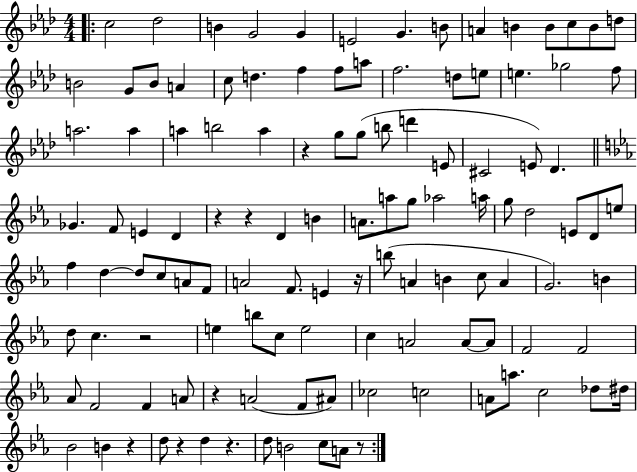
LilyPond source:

{
  \clef treble
  \numericTimeSignature
  \time 4/4
  \key aes \major
  \repeat volta 2 { \bar ".|:" c''2 des''2 | b'4 g'2 g'4 | e'2 g'4. b'8 | a'4 b'4 b'8 c''8 b'8 d''8 | \break b'2 g'8 b'8 a'4 | c''8 d''4. f''4 f''8 a''8 | f''2. d''8 e''8 | e''4. ges''2 f''8 | \break a''2. a''4 | a''4 b''2 a''4 | r4 g''8 g''8( b''8 d'''4 e'8 | cis'2 e'8) des'4. | \break \bar "||" \break \key ees \major ges'4. f'8 e'4 d'4 | r4 r4 d'4 b'4 | a'8. a''8 g''8 aes''2 a''16 | g''8 d''2 e'8 d'8 e''8 | \break f''4 d''4~ d''8 c''8 a'8 f'8 | a'2 f'8. e'4 r16 | b''8( a'4 b'4 c''8 a'4 | g'2.) b'4 | \break d''8 c''4. r2 | e''4 b''8 c''8 e''2 | c''4 a'2 a'8~ a'8 | f'2 f'2 | \break aes'8 f'2 f'4 a'8 | r4 a'2( f'8 ais'8) | ces''2 c''2 | a'8 a''8. c''2 des''8 dis''16 | \break bes'2 b'4 r4 | d''8 r4 d''4 r4. | d''8 b'2 c''8 a'8 r8 | }
}